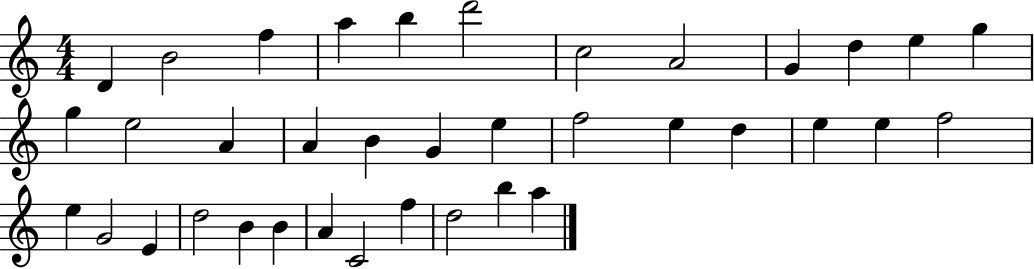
X:1
T:
M:4/4
L:1/8
K:C
D2 B4 f2 | a2 b2 d'4 | c4 A4 | G2 d2 e2 g2 |
g2 e4 A2 | A2 B2 G2 e2 | f4 e2 d2 | e2 e2 f4 |
e2 G4 E2 | d4 B2 B2 | A2 C4 f2 | d4 b2 a2 |]